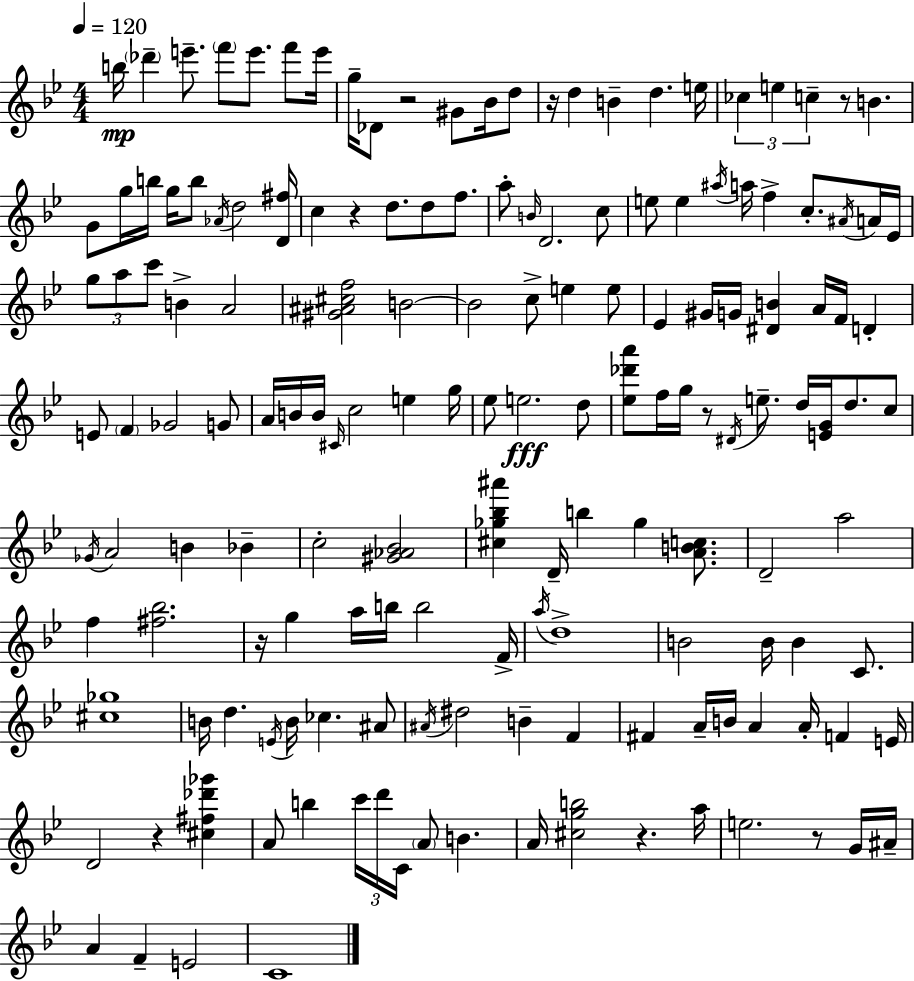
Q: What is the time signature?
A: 4/4